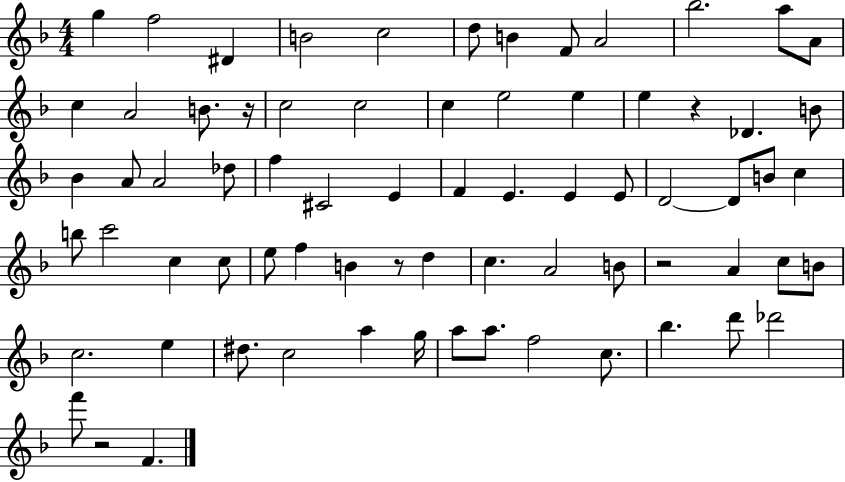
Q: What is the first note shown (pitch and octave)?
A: G5